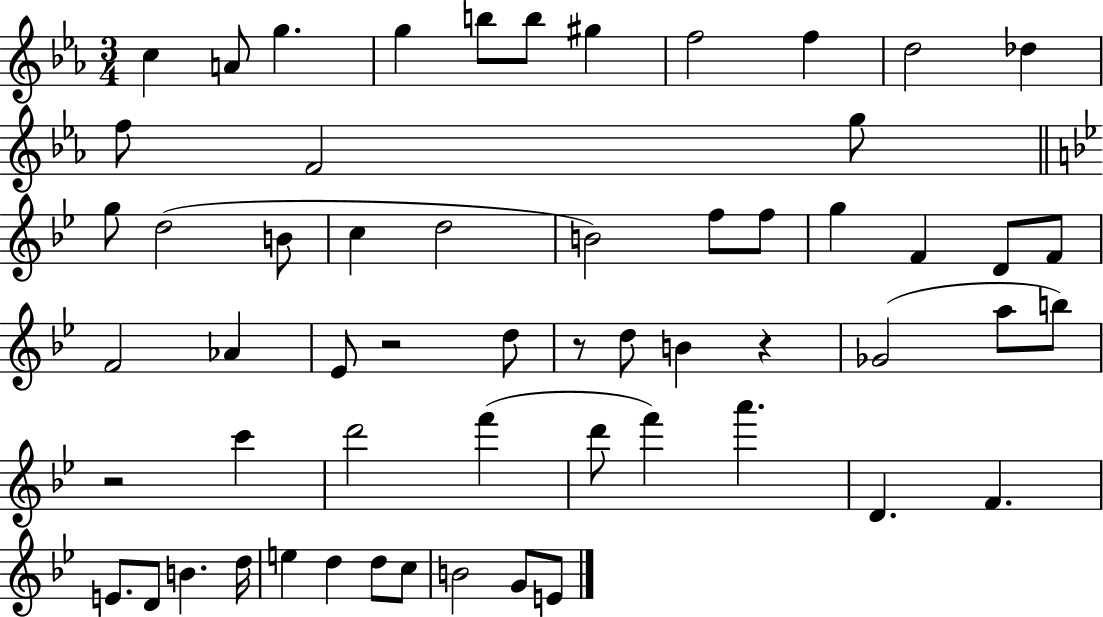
{
  \clef treble
  \numericTimeSignature
  \time 3/4
  \key ees \major
  c''4 a'8 g''4. | g''4 b''8 b''8 gis''4 | f''2 f''4 | d''2 des''4 | \break f''8 f'2 g''8 | \bar "||" \break \key g \minor g''8 d''2( b'8 | c''4 d''2 | b'2) f''8 f''8 | g''4 f'4 d'8 f'8 | \break f'2 aes'4 | ees'8 r2 d''8 | r8 d''8 b'4 r4 | ges'2( a''8 b''8) | \break r2 c'''4 | d'''2 f'''4( | d'''8 f'''4) a'''4. | d'4. f'4. | \break e'8. d'8 b'4. d''16 | e''4 d''4 d''8 c''8 | b'2 g'8 e'8 | \bar "|."
}